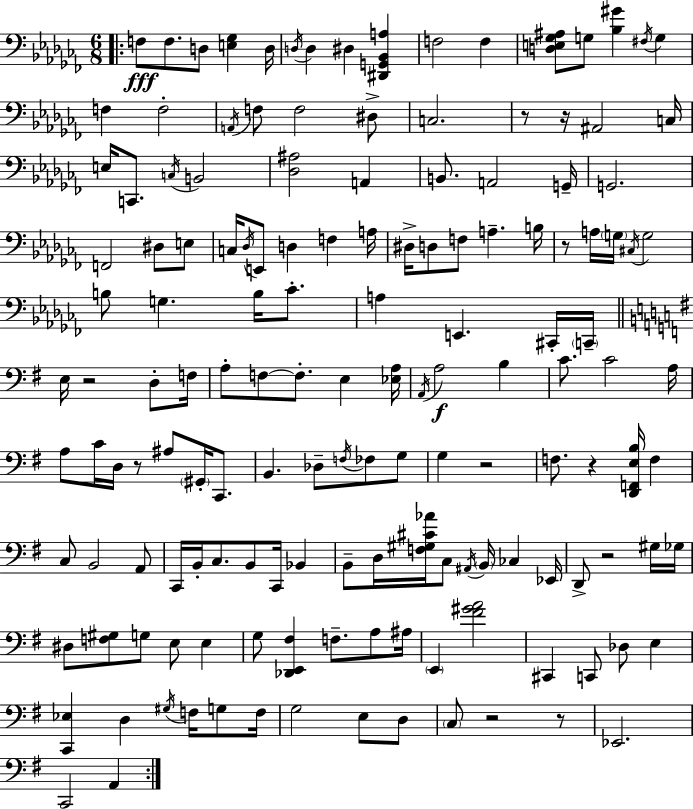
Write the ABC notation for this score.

X:1
T:
M:6/8
L:1/8
K:Abm clef=bass
|: !fff!=F, =F,3/2 =D, [=E,G,]2 =D,/2 | {/=D,/2} =D,2 ^D,2 [^D,,=G,,B,,=A,]2 | =F,4 =F,2 | [=D,=E,G,^A,] =G, [B,^G]2 {/^F,/2} =G,2 |
=F,2 .=F,4 | {/=A,,/2} =F, =F,4 !accent!^D, | =C,6 | z z/2 ^A,,4 =C,/2 |
=E,/2 =C,,3/2 {/=C,/2} =B,,4 | [D,^A,]4 =A,,2 | =B,,3/2 =A,,4 !tenuto!=G,,/2 | =G,,6 |
=F,,4 ^D, =E, | =C,/2 {/D,/2} =E,, =D,2 =F,2 =A,/2 | !accent!^D,/2 =D, =F, !tenuto!=A,3 =B,/2 | z =A,/2 =G,/2 {/^C,/2} =G,4 |
=B, =G,3 =B,/2 .C3/2 | =A,2 =E,,3 .^C,,/2 !tenuto!=C,,/2 ||
K:Em clef=bass
E,/2 z4 .D, =F,/2 | .A, =F,- .=F,3/2 E,2 [_E,A,]/2 | {/A,,/2} !f!A,4 B,2 | C3/2 C4 A,/2 |
A, C/2 D,/2 z ^A, .^G,,/2 C,,3/2 | B,,3 !tenuto!_D, {/=F,/2} _F, G, | G,2 z4 | =F,3/2 z2 [D,,=F,,E,B,]/2 =F,2 |
C, B,,4 A,, | C,,/2 .B,,/2 C,3/2 B,, C,,/2 _B,,2 | !tenuto!B,, D,/2 [=F,^G,^C_A]/2 =C, {/^A,,/2} B,,/2 _C,2 _E,,/2 | !accent!D,, z4 ^G,/2 _G,/2 |
^D, [=F,^G,] =G, E, E,2 | G, [_D,,E,,F,]2 !tenuto!=F,3/2 A, ^A,/2 | E,,2 [F^GA]4 | ^C,,2 =C,, _D, E,2 |
[C,,_E,]2 D,2 {/^G,/2} =F,/2 =G, =F,/2 | G,4 E, D, | C, z4 z | _E,,6 |
C,,4 A,,2 :|